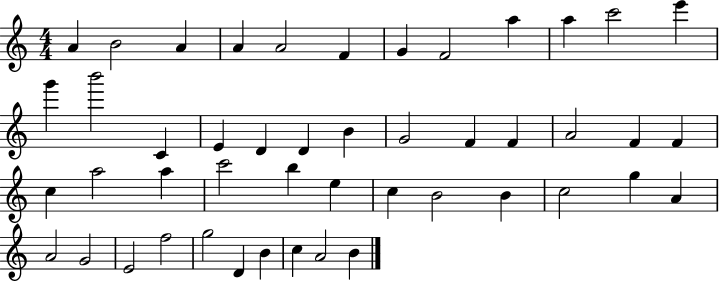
A4/q B4/h A4/q A4/q A4/h F4/q G4/q F4/h A5/q A5/q C6/h E6/q G6/q B6/h C4/q E4/q D4/q D4/q B4/q G4/h F4/q F4/q A4/h F4/q F4/q C5/q A5/h A5/q C6/h B5/q E5/q C5/q B4/h B4/q C5/h G5/q A4/q A4/h G4/h E4/h F5/h G5/h D4/q B4/q C5/q A4/h B4/q